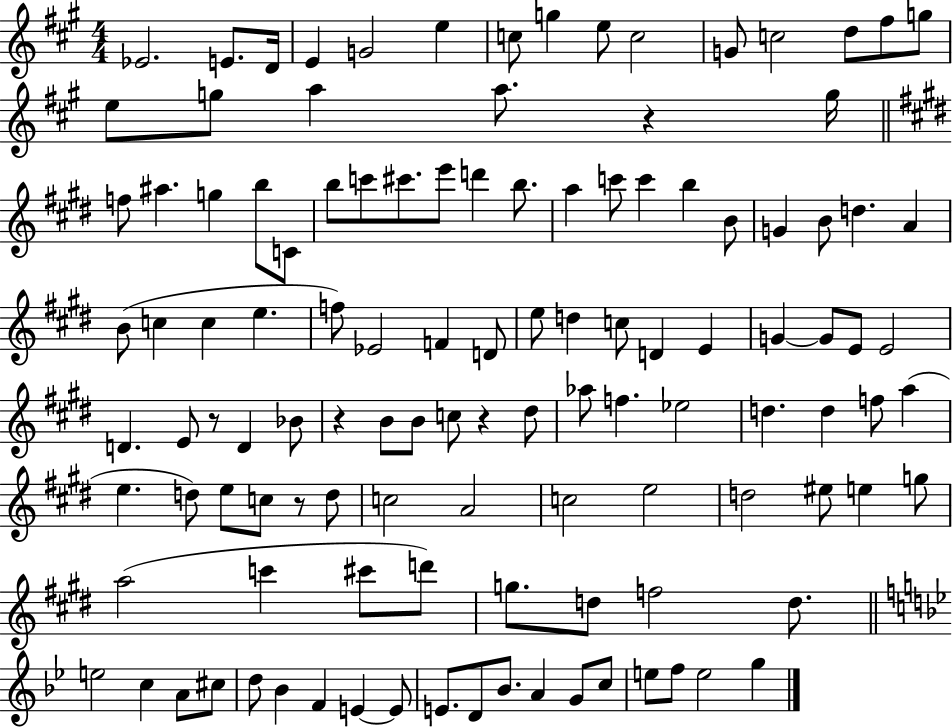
Eb4/h. E4/e. D4/s E4/q G4/h E5/q C5/e G5/q E5/e C5/h G4/e C5/h D5/e F#5/e G5/e E5/e G5/e A5/q A5/e. R/q G5/s F5/e A#5/q. G5/q B5/e C4/e B5/e C6/e C#6/e. E6/e D6/q B5/e. A5/q C6/e C6/q B5/q B4/e G4/q B4/e D5/q. A4/q B4/e C5/q C5/q E5/q. F5/e Eb4/h F4/q D4/e E5/e D5/q C5/e D4/q E4/q G4/q G4/e E4/e E4/h D4/q. E4/e R/e D4/q Bb4/e R/q B4/e B4/e C5/e R/q D#5/e Ab5/e F5/q. Eb5/h D5/q. D5/q F5/e A5/q E5/q. D5/e E5/e C5/e R/e D5/e C5/h A4/h C5/h E5/h D5/h E#5/e E5/q G5/e A5/h C6/q C#6/e D6/e G5/e. D5/e F5/h D5/e. E5/h C5/q A4/e C#5/e D5/e Bb4/q F4/q E4/q E4/e E4/e. D4/e Bb4/e. A4/q G4/e C5/e E5/e F5/e E5/h G5/q